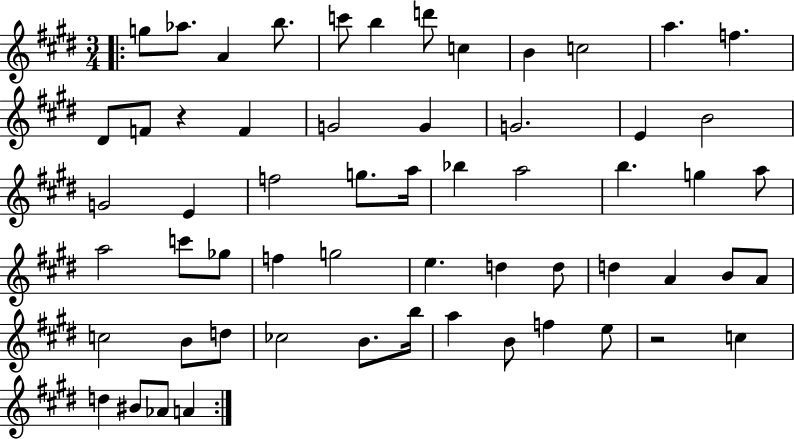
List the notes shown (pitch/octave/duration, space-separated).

G5/e Ab5/e. A4/q B5/e. C6/e B5/q D6/e C5/q B4/q C5/h A5/q. F5/q. D#4/e F4/e R/q F4/q G4/h G4/q G4/h. E4/q B4/h G4/h E4/q F5/h G5/e. A5/s Bb5/q A5/h B5/q. G5/q A5/e A5/h C6/e Gb5/e F5/q G5/h E5/q. D5/q D5/e D5/q A4/q B4/e A4/e C5/h B4/e D5/e Cb5/h B4/e. B5/s A5/q B4/e F5/q E5/e R/h C5/q D5/q B#4/e Ab4/e A4/q